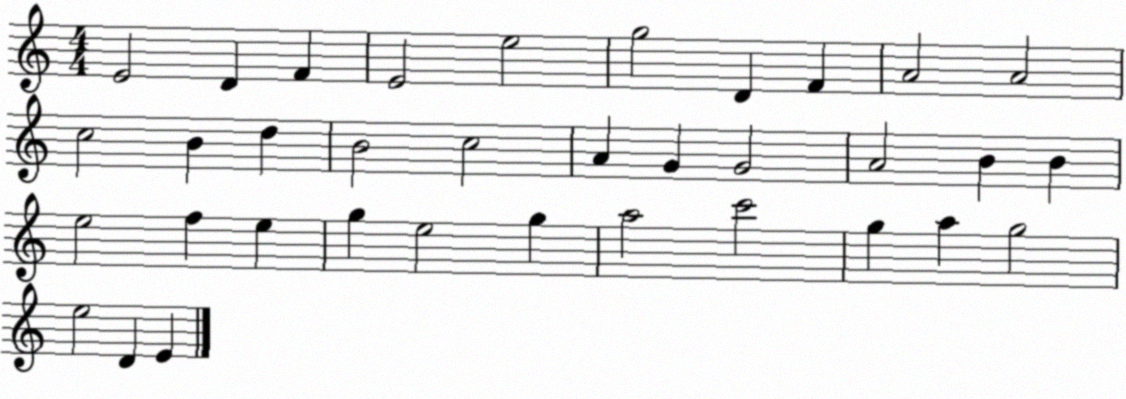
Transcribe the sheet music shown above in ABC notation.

X:1
T:
M:4/4
L:1/8
K:C
E4 D2 F2 | E4 e4 | g4 D2 F2 | A4 A4 |
c4 B2 d2 | B4 c4 | A2 G2 G4 | A4 B2 B2 |
e4 f2 e2 | g2 e4 g2 | a4 c'4 | g2 a2 g4 |
e4 D2 E2 |]